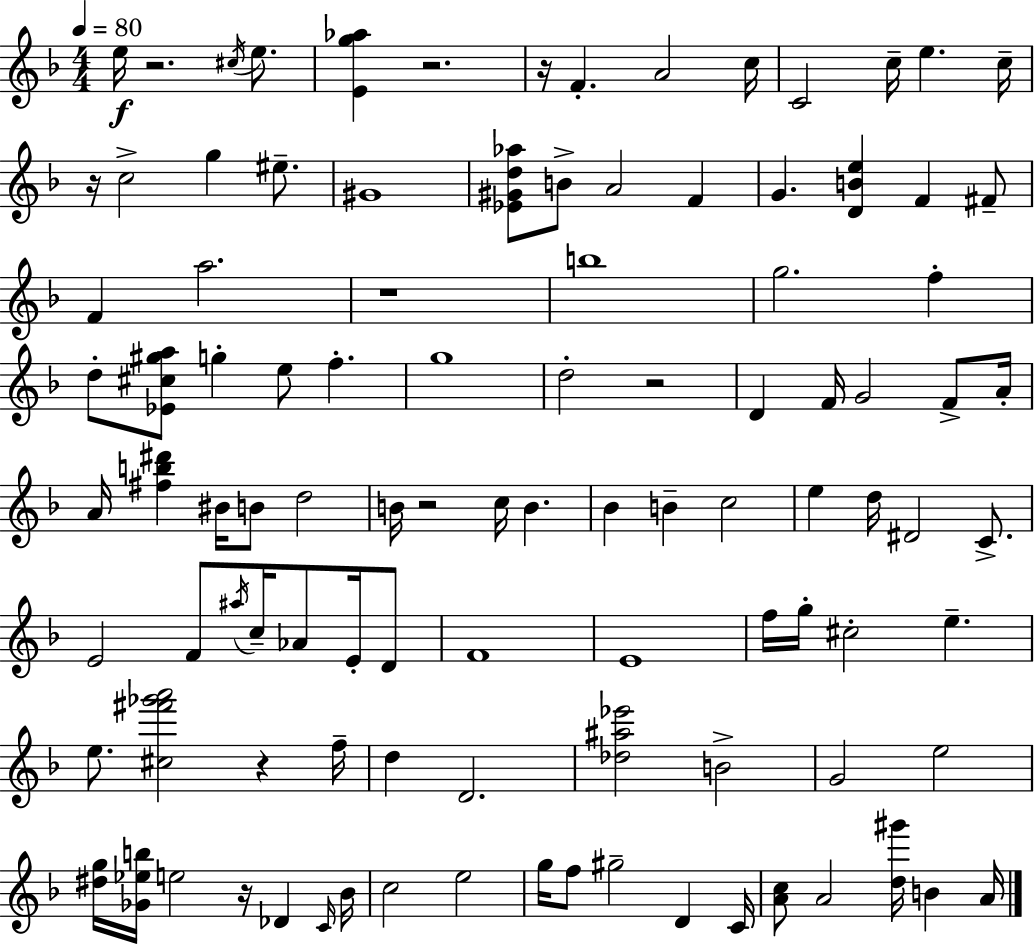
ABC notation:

X:1
T:
M:4/4
L:1/8
Q:1/4=80
K:Dm
!f!e/2 z6 {/^c/2} e3/2 | [Eg_a]2 z6 | z/2 .F3 A4 c/2 | C4 !tenuto!c/2 e3 !tenuto!c/2 |
z/2 !accent!c4 g2 !tenuto!^e3/2 | ^G8 | [_E^Gd_a] !accent!=B =A4 F2 | G3 [D=Be]2 F2 !tenuto!^F |
F2 a6 | z8 | =b8 | g6 .f2 |
.d [_E^c^ga] .=g2 =e .f3 | g8 | .d4 z4 | D2 F/2 G4 !accent!F .A/2 |
A/2 [^f=b^d']2 ^B/2 =B =d4 | =B/2 z4 c/2 =B3 | B2 !tenuto!=B2 c4 | e2 d/2 ^D4 !accent!C3/2 |
E4 F {/^a/2} !tenuto!c/2 _A .E/2 D | F8 | E8 | f/2 .g/2 .^c4 !tenuto!e3 |
e3/2 [^c^f'_g'a']4 z2 !tenuto!=f/2 | d2 D6 | [_d^a_e']4 !accent!=B4 | G4 e4 |
[^dg]/2 [_G_e=b]/2 =e4 z/2 _D2 {C/2} _B/2 | c4 e4 | g/2 f !tenuto!^g4 D2 C/2 | [Ac] A4 [d^g']/2 =B2 A/2 |]